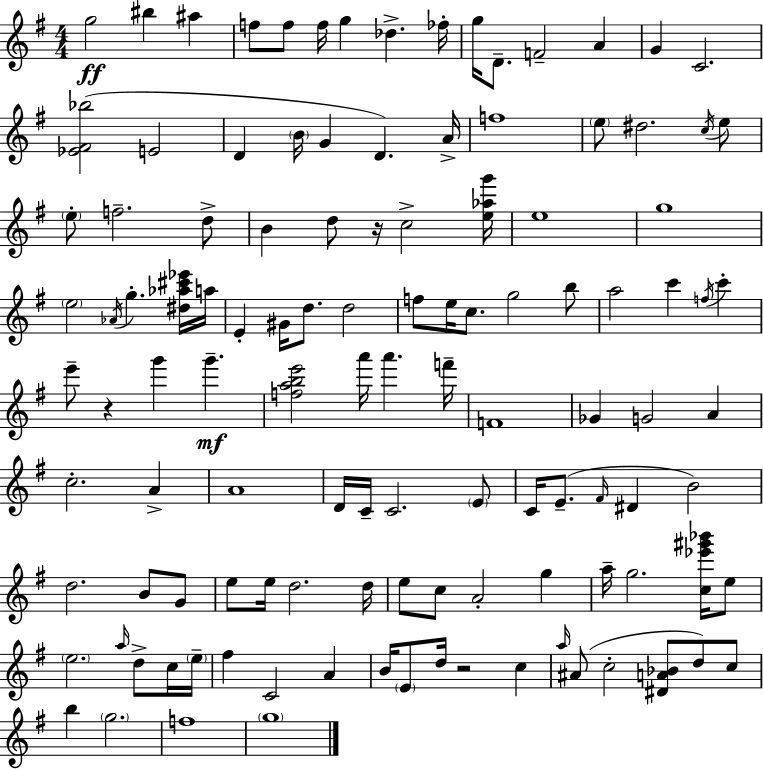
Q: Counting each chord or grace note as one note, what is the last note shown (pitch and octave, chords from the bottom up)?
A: G5